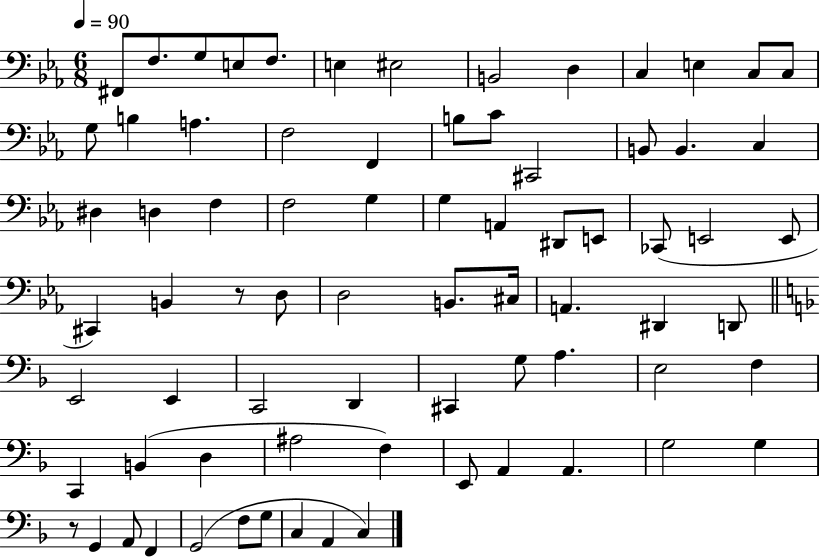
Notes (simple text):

F#2/e F3/e. G3/e E3/e F3/e. E3/q E#3/h B2/h D3/q C3/q E3/q C3/e C3/e G3/e B3/q A3/q. F3/h F2/q B3/e C4/e C#2/h B2/e B2/q. C3/q D#3/q D3/q F3/q F3/h G3/q G3/q A2/q D#2/e E2/e Cb2/e E2/h E2/e C#2/q B2/q R/e D3/e D3/h B2/e. C#3/s A2/q. D#2/q D2/e E2/h E2/q C2/h D2/q C#2/q G3/e A3/q. E3/h F3/q C2/q B2/q D3/q A#3/h F3/q E2/e A2/q A2/q. G3/h G3/q R/e G2/q A2/e F2/q G2/h F3/e G3/e C3/q A2/q C3/q